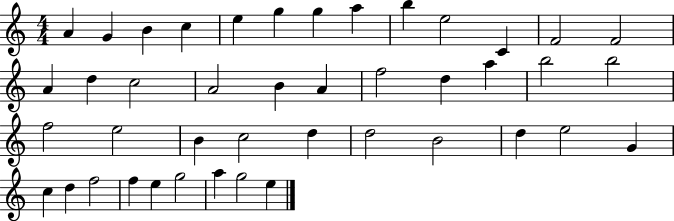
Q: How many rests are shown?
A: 0